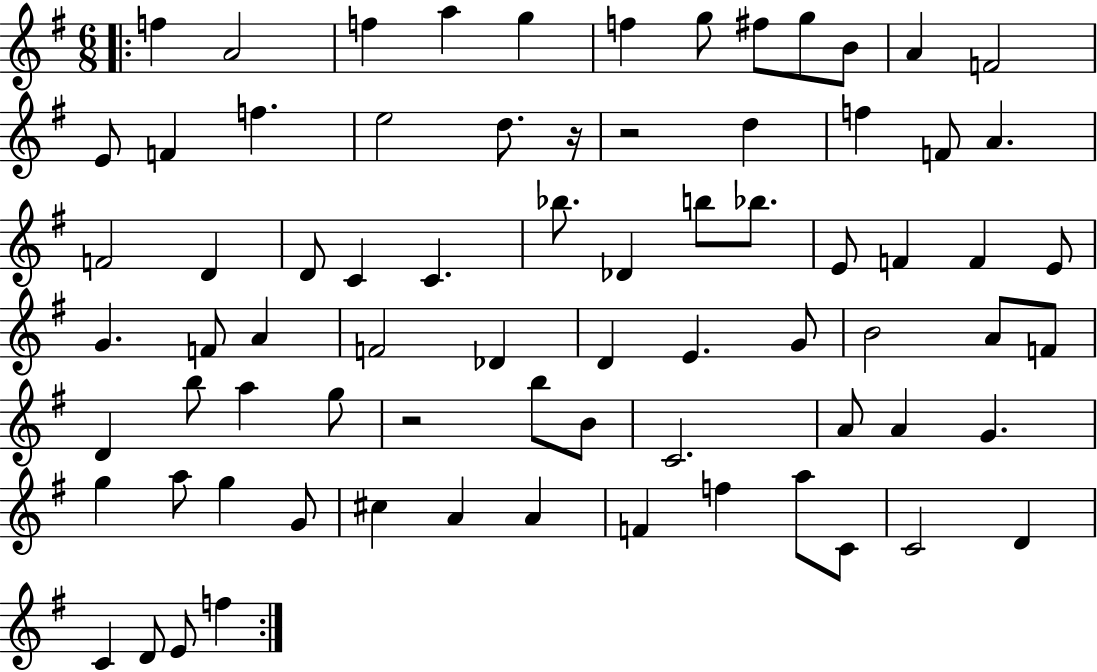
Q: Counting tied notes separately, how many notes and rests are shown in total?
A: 75